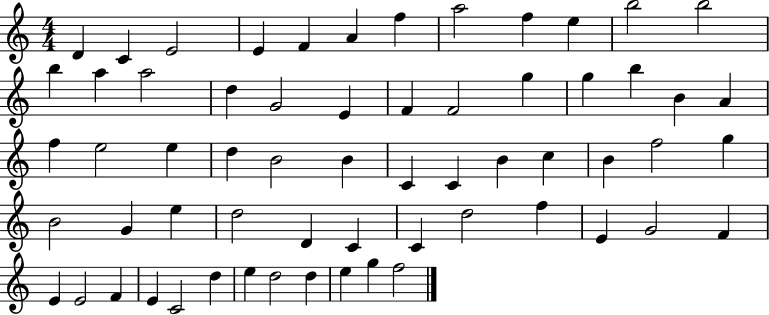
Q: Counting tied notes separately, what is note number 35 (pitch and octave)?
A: C5